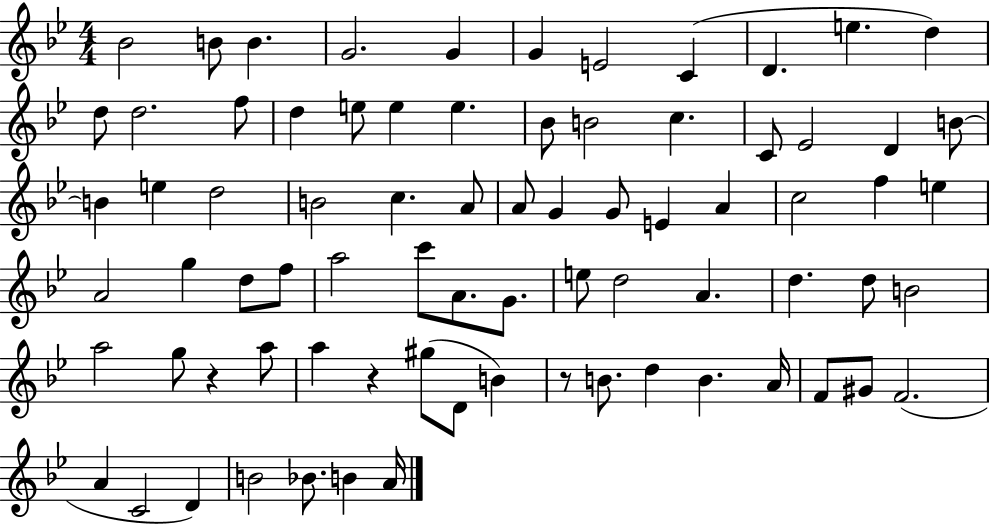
Bb4/h B4/e B4/q. G4/h. G4/q G4/q E4/h C4/q D4/q. E5/q. D5/q D5/e D5/h. F5/e D5/q E5/e E5/q E5/q. Bb4/e B4/h C5/q. C4/e Eb4/h D4/q B4/e B4/q E5/q D5/h B4/h C5/q. A4/e A4/e G4/q G4/e E4/q A4/q C5/h F5/q E5/q A4/h G5/q D5/e F5/e A5/h C6/e A4/e. G4/e. E5/e D5/h A4/q. D5/q. D5/e B4/h A5/h G5/e R/q A5/e A5/q R/q G#5/e D4/e B4/q R/e B4/e. D5/q B4/q. A4/s F4/e G#4/e F4/h. A4/q C4/h D4/q B4/h Bb4/e. B4/q A4/s